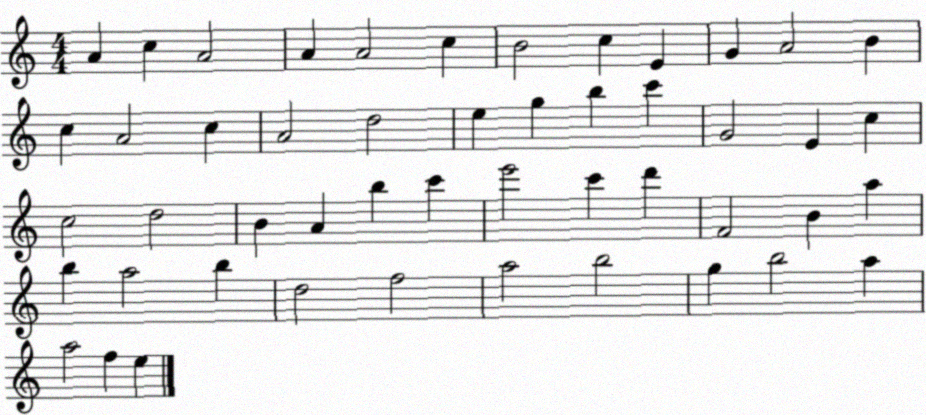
X:1
T:
M:4/4
L:1/8
K:C
A2 c2 A4 | A2 A4 c2 | B4 c2 E2 | G2 A4 B2 |
c2 A4 c2 | A4 d4 | e2 g2 b2 c'2 | G4 E2 c2 |
c4 d4 | B2 A2 b2 c'2 | e'4 c'2 d'2 | F4 B2 a2 |
b2 a4 b2 | d4 f4 | a4 b4 | g2 b4 a2 |
a4 f2 e2 |]